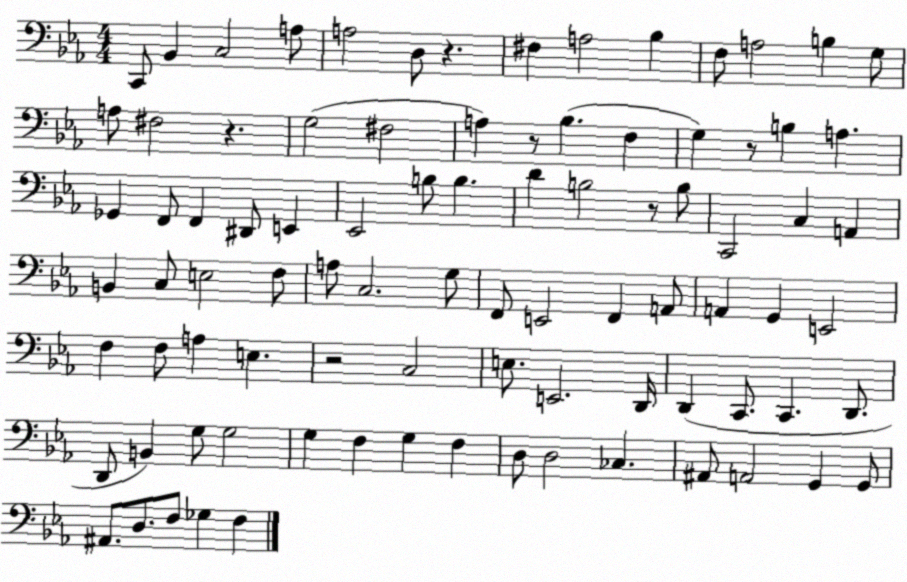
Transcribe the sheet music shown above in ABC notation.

X:1
T:
M:4/4
L:1/8
K:Eb clef=bass
C,, B,,2 C,4 =A, | =A,4 D, z3 | ^F,2 =A,4 B,2 | F, =A,4 =B,2 G, |
=A, ^F,4 z3 | (G,4 ^F,4 | =A,2) z (B,3 F,2 | G,2) z =B,2 =A,3 |
_G,,2 F,, F,,2 ^D,, =E,,2 | E,,4 =B, =B,3 | D2 =B,4 z =B, | C,,4 C,2 =A,,2 |
=B,,2 C, =E,4 F, | =A, C,6 G, | F,, =E,,4 F,,2 =A,, | =A,,2 G,,2 =E,,4 |
F,2 F, =A,2 =E,3 | z4 C,4 | =E,3/2 =E,,6 D,,/2 | (D,,2 C,,3/2 C,,3 D,,3/2 |
D,, =B,,2) G, G,4 | G,2 F,2 G,2 F,2 | D, D,4 _C,3 | ^A,, =A,,4 G,,2 G,, |
^A,,3/2 D,3/2 F, _G,2 F,2 |]